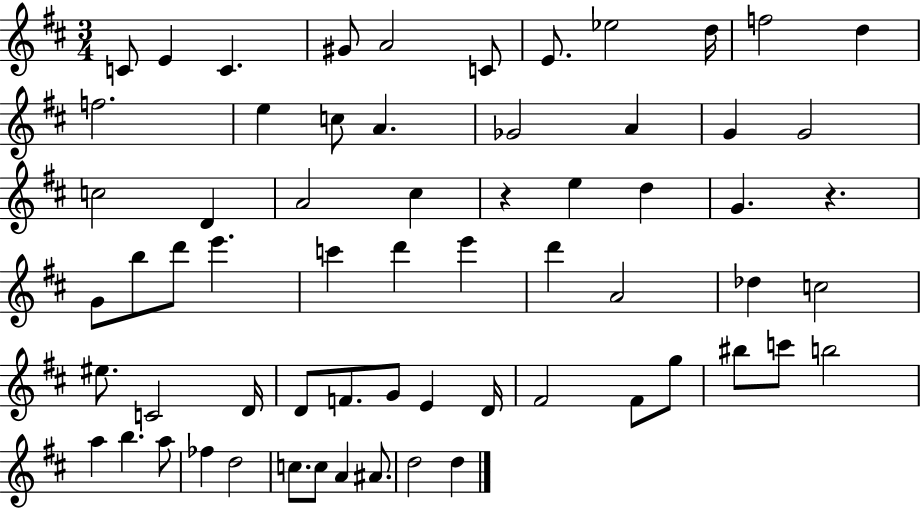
{
  \clef treble
  \numericTimeSignature
  \time 3/4
  \key d \major
  c'8 e'4 c'4. | gis'8 a'2 c'8 | e'8. ees''2 d''16 | f''2 d''4 | \break f''2. | e''4 c''8 a'4. | ges'2 a'4 | g'4 g'2 | \break c''2 d'4 | a'2 cis''4 | r4 e''4 d''4 | g'4. r4. | \break g'8 b''8 d'''8 e'''4. | c'''4 d'''4 e'''4 | d'''4 a'2 | des''4 c''2 | \break eis''8. c'2 d'16 | d'8 f'8. g'8 e'4 d'16 | fis'2 fis'8 g''8 | bis''8 c'''8 b''2 | \break a''4 b''4. a''8 | fes''4 d''2 | c''8. c''8 a'4 ais'8. | d''2 d''4 | \break \bar "|."
}